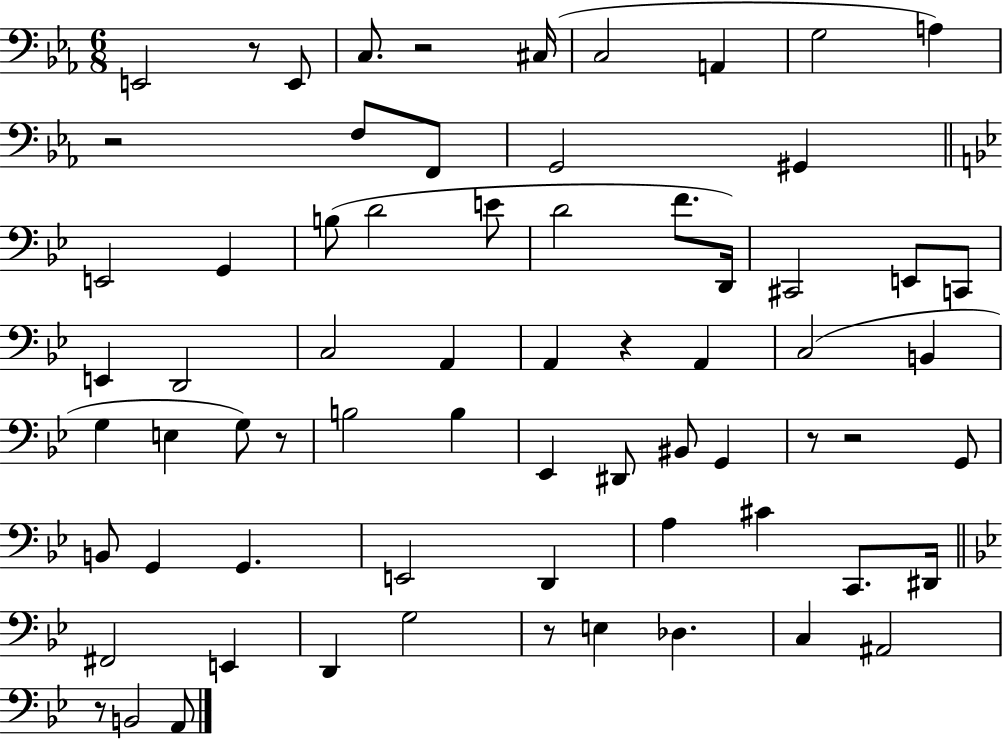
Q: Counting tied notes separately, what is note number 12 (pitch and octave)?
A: G#2